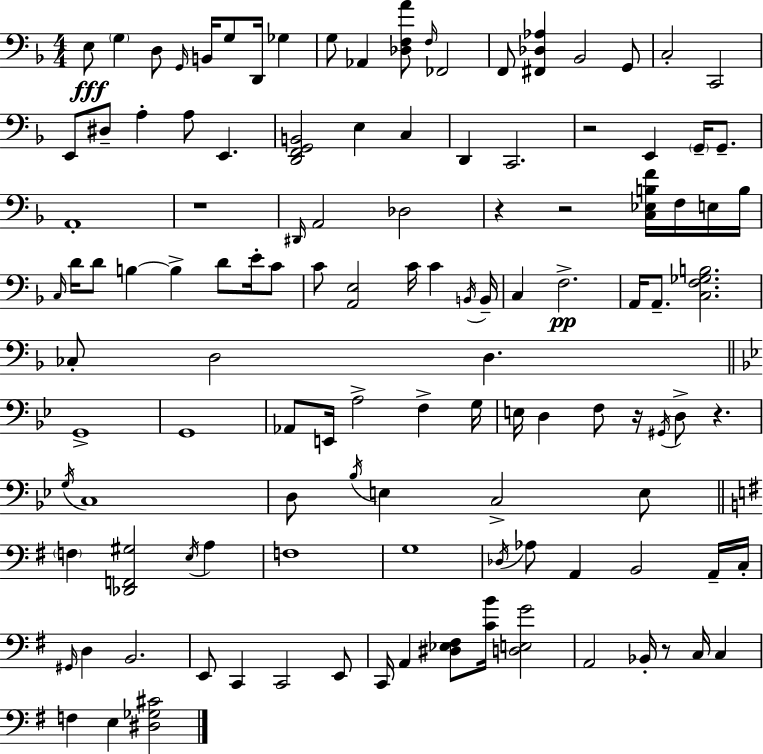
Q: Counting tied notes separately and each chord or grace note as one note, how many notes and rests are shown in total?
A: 119